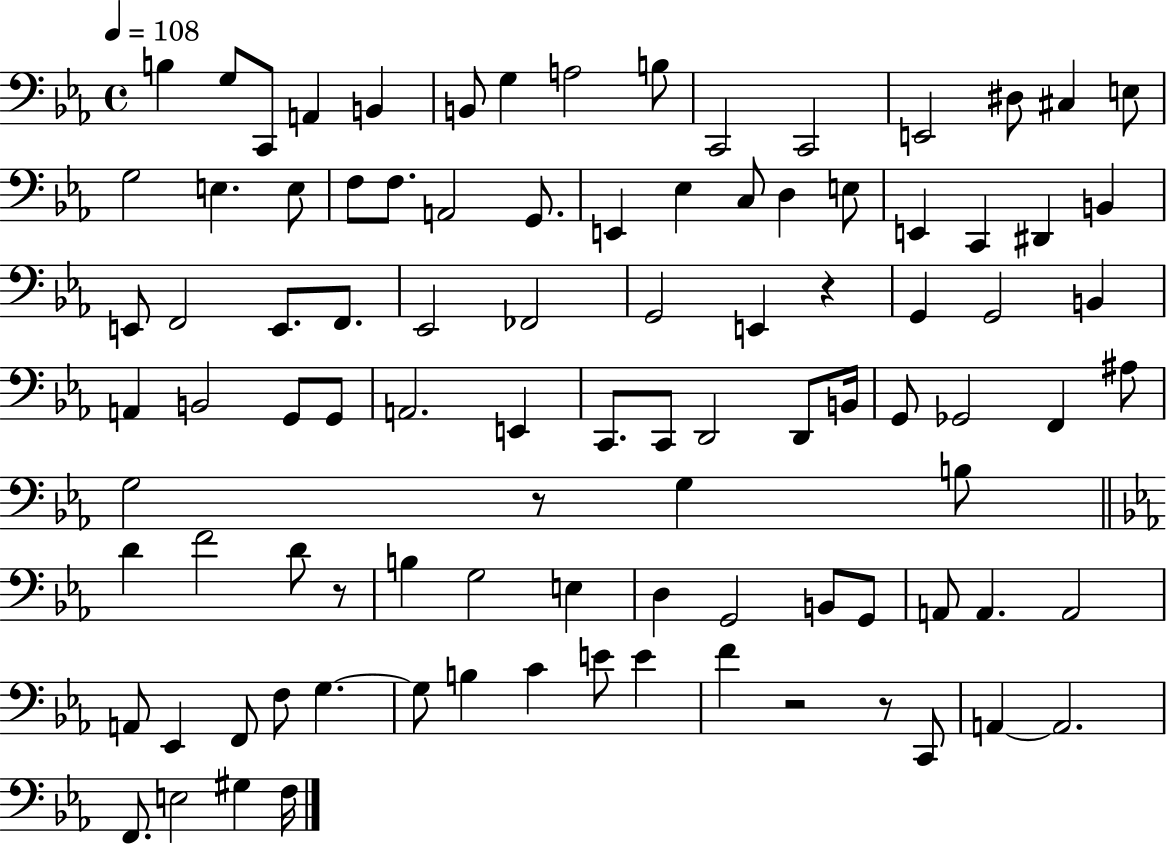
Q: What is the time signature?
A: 4/4